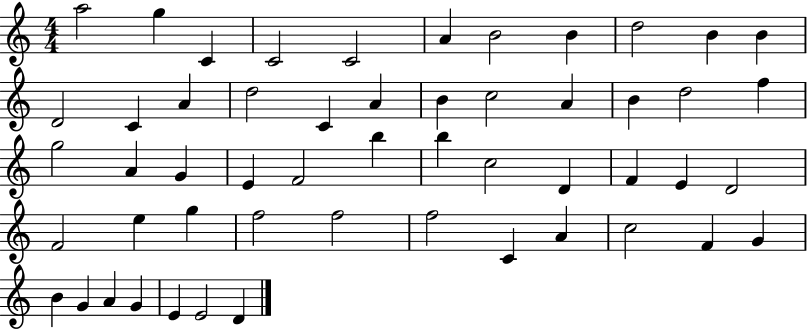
{
  \clef treble
  \numericTimeSignature
  \time 4/4
  \key c \major
  a''2 g''4 c'4 | c'2 c'2 | a'4 b'2 b'4 | d''2 b'4 b'4 | \break d'2 c'4 a'4 | d''2 c'4 a'4 | b'4 c''2 a'4 | b'4 d''2 f''4 | \break g''2 a'4 g'4 | e'4 f'2 b''4 | b''4 c''2 d'4 | f'4 e'4 d'2 | \break f'2 e''4 g''4 | f''2 f''2 | f''2 c'4 a'4 | c''2 f'4 g'4 | \break b'4 g'4 a'4 g'4 | e'4 e'2 d'4 | \bar "|."
}